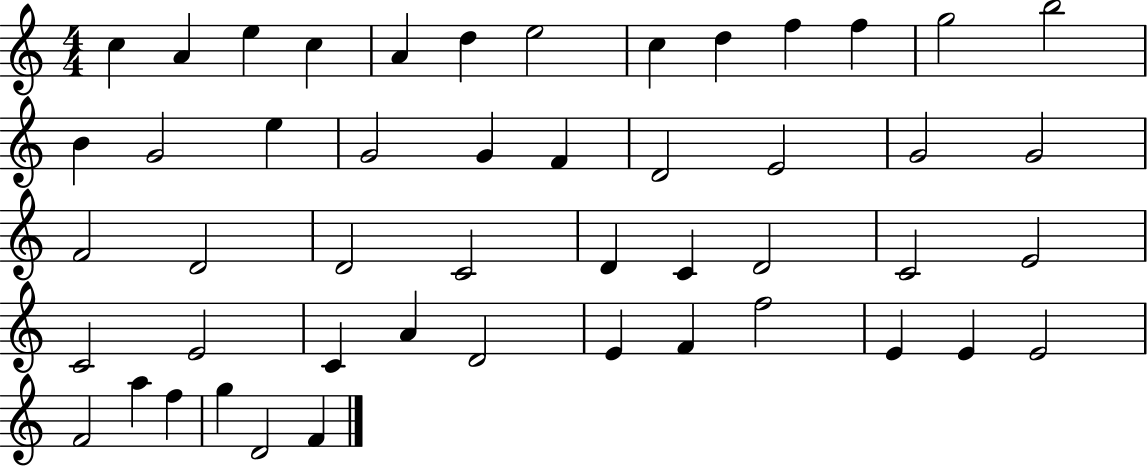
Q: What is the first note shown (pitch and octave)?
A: C5